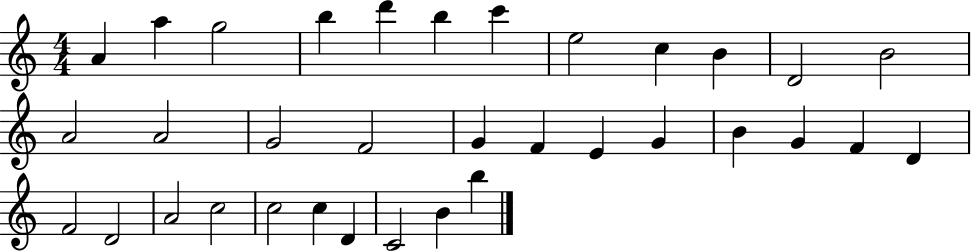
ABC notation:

X:1
T:
M:4/4
L:1/8
K:C
A2 a2 g4 | b2 d'2 b2 c'2 | e4 c2 B2 | D4 B4 |
A4 A4 | G4 F4 | G2 F2 E2 G2 | B2 G2 F2 D2 |
F4 D4 | A4 c4 | c4 c2 D2 | C4 B2 b2 |]